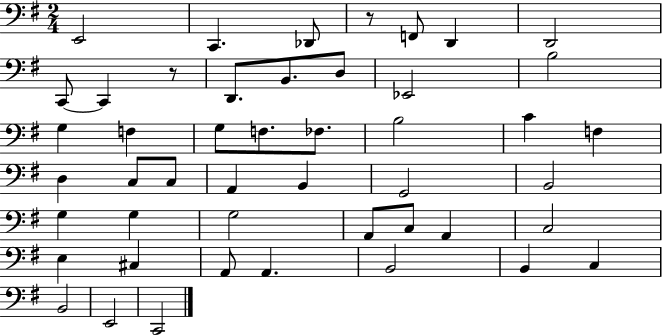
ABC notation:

X:1
T:
M:2/4
L:1/8
K:G clef=bass
E,,4 | C,,3 _D,, | z =F,, D,,2 | D,,4 |
C,,- C,,2 z | D,,3/2 B,,3/2 D, | _E,,4 | B,4 |
G,2 =F,2 | G, =F,3/2 _F,3/2 | B,4 | C2 =F,2 |
D,2 C, C, | A,,2 B,,2 | G,,4 | B,,4 |
G,2 G,2 | G,4 | A,, C, A,,2 | C,4 |
E,2 ^C,2 | A,, A,,3 | B,,4 | B,,2 C,2 |
B,,4 | E,,4 | C,,4 |]